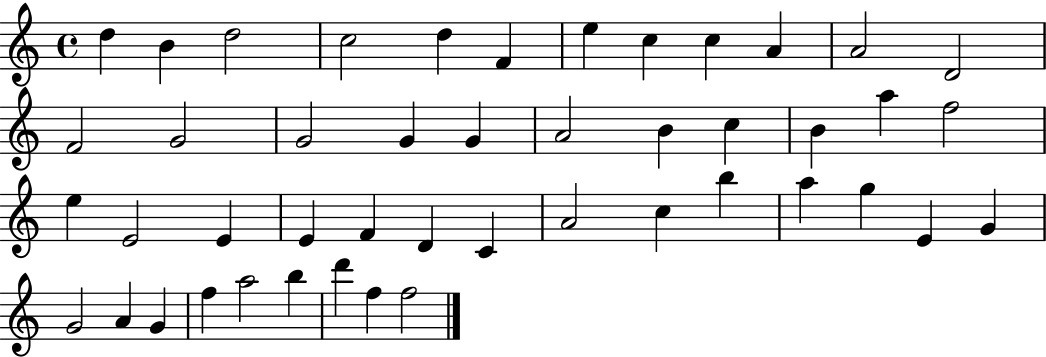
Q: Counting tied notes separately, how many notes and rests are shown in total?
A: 46